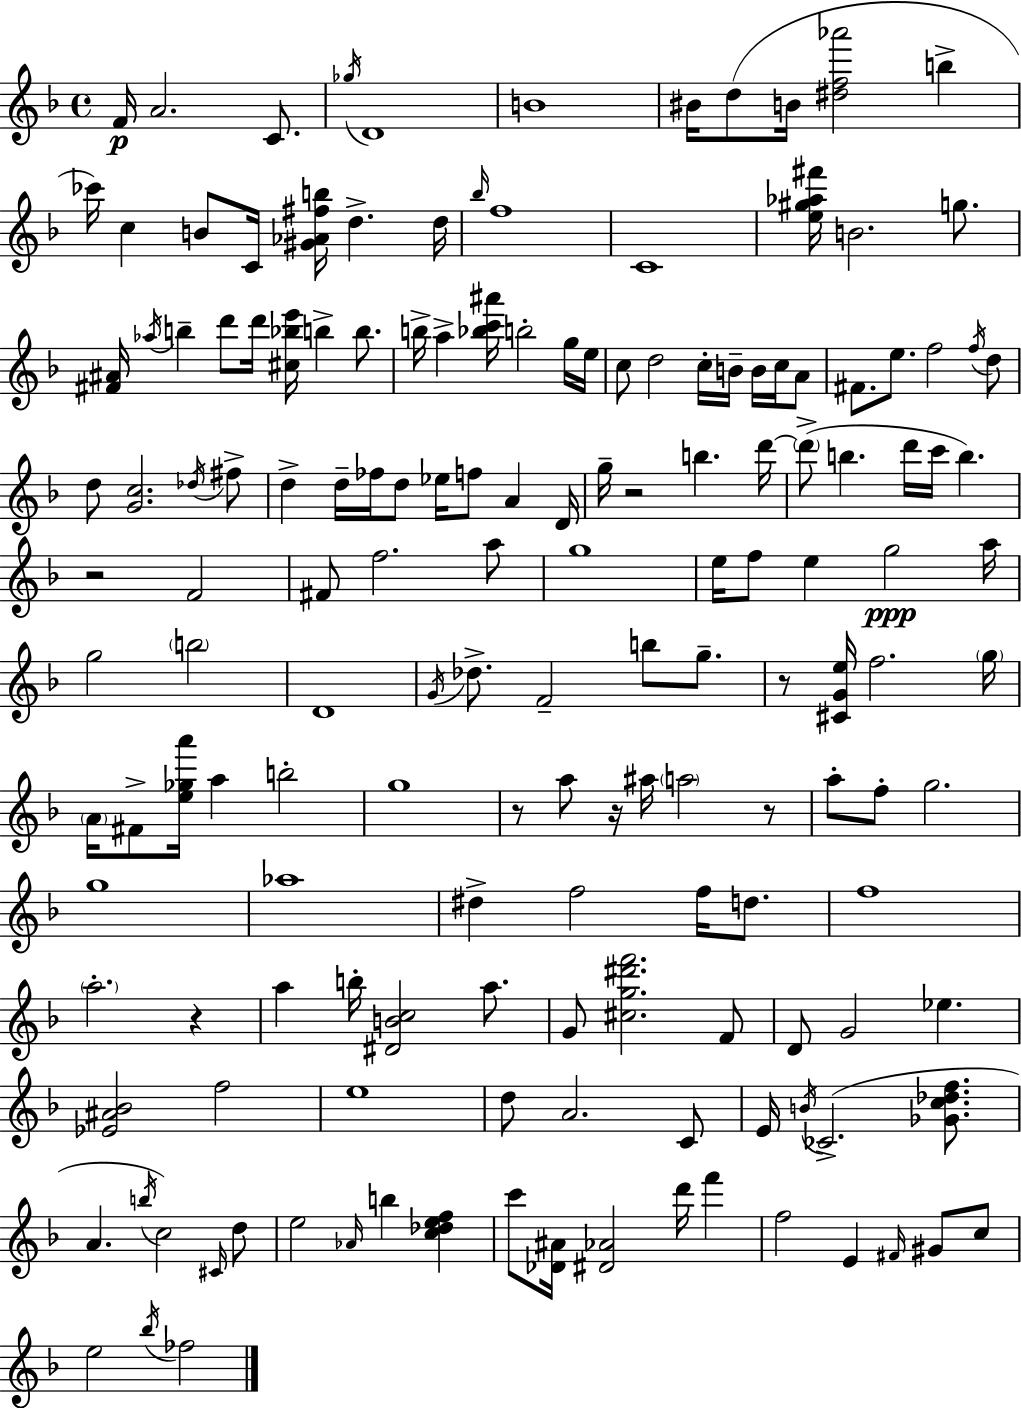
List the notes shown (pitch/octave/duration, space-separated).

F4/s A4/h. C4/e. {Gb5/s} D4/w B4/w B#4/s D5/e B4/s [D#5,F5,Ab6]/h B5/q Cb6/s C5/q B4/e C4/s [G#4,Ab4,F#5,B5]/s D5/q. D5/s {Bb5/s} F5/w C4/w [E5,G#5,Ab5,F#6]/s B4/h. G5/e. [F#4,A#4]/s {Ab5/s} B5/q D6/e D6/s [C#5,Bb5,E6]/s B5/q B5/e. B5/s A5/q [Bb5,C6,A#6]/s B5/h G5/s E5/s C5/e D5/h C5/s B4/s B4/s C5/s A4/e F#4/e. E5/e. F5/h {F5/s} D5/e D5/e [G4,C5]/h. {Db5/s} F#5/e D5/q D5/s Fb5/s D5/e Eb5/s F5/e A4/q D4/s G5/s R/h B5/q. D6/s D6/e B5/q. D6/s C6/s B5/q. R/h F4/h F#4/e F5/h. A5/e G5/w E5/s F5/e E5/q G5/h A5/s G5/h B5/h D4/w {G4/s} Db5/e. F4/h B5/e G5/e. R/e [C#4,G4,E5]/s F5/h. G5/s A4/s F#4/e [E5,Gb5,A6]/s A5/q B5/h G5/w R/e A5/e R/s A#5/s A5/h R/e A5/e F5/e G5/h. G5/w Ab5/w D#5/q F5/h F5/s D5/e. F5/w A5/h. R/q A5/q B5/s [D#4,B4,C5]/h A5/e. G4/e [C#5,G5,D#6,F6]/h. F4/e D4/e G4/h Eb5/q. [Eb4,A#4,Bb4]/h F5/h E5/w D5/e A4/h. C4/e E4/s {B4/s} Cb4/h. [Gb4,C5,Db5,F5]/e. A4/q. {B5/s} C5/h {C#4/s} D5/e E5/h {Ab4/s} B5/q [C5,Db5,E5,F5]/q C6/e [Db4,A#4]/s [D#4,Ab4]/h D6/s F6/q F5/h E4/q {F#4/s} G#4/e C5/e E5/h {Bb5/s} Fb5/h